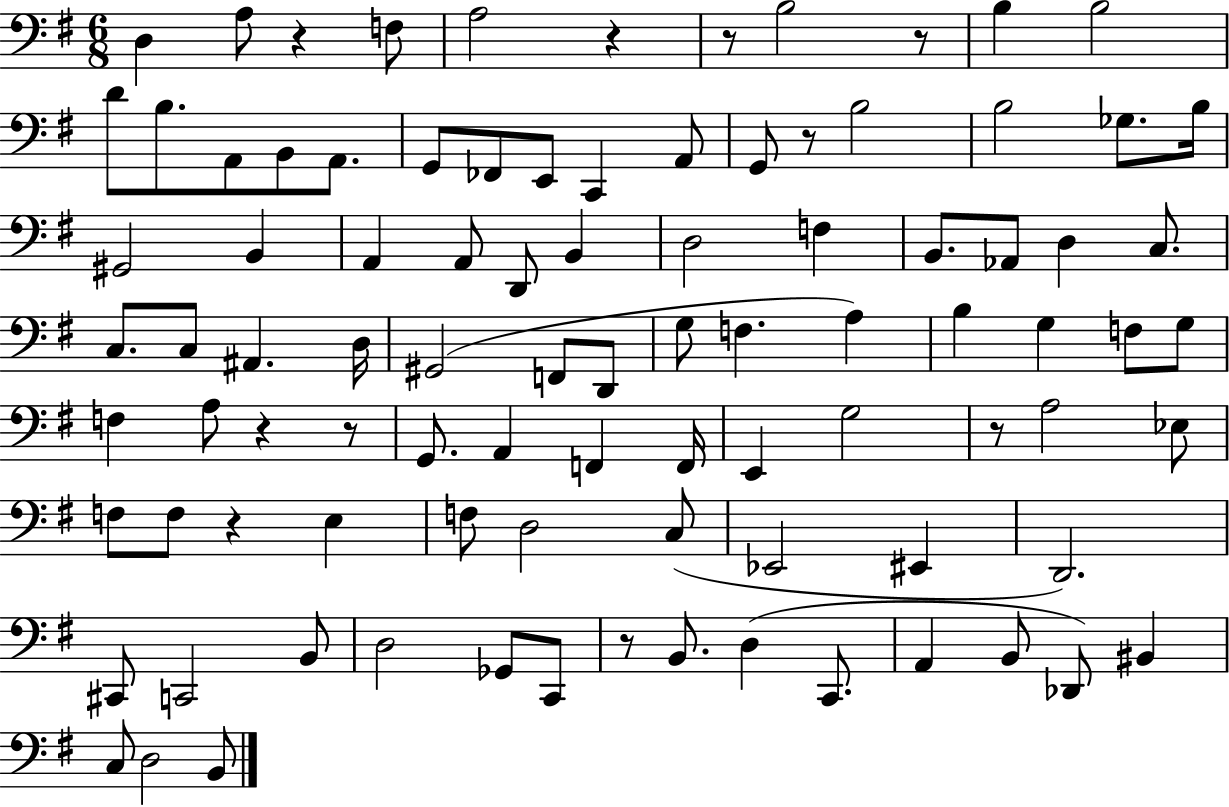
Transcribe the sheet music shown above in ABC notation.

X:1
T:
M:6/8
L:1/8
K:G clef=bass
D,2 A, z2 =F, | A,4 z2 | z B,4 z | B,2 B,4 |
D B,3/2 A,, B,, A,,3/2 | G,, _F,, E,, C,,2 A,, | G,, z B,4 | B,4 _G,3/2 B,/2 |
^G,,4 B,,2 | A,,2 A,, D,, B,,2 | D,4 =F,2 | B,,3/2 _A,, D,2 C,3/2 |
C,3/2 C, ^A,,3 D,/2 | (^G,,4 =F,, D,, | G, =F,3 A,2) | B,2 G,2 =F, G, |
=F,2 A, z2 z | G,,3/2 A,,2 =F,,2 =F,,/2 | E,,2 G,4 | z A,4 _E, |
=F, =F, z2 E,2 | =F, D,4 (C, | _E,,4 ^E,,2 | D,,6) |
^C,, =C,,4 B,, | D,4 _G,, C,, | z B,,3/2 (D,2 C,,3/2 | A,,2 B,, _D,,) ^B,,2 |
C, D,4 B,, |]